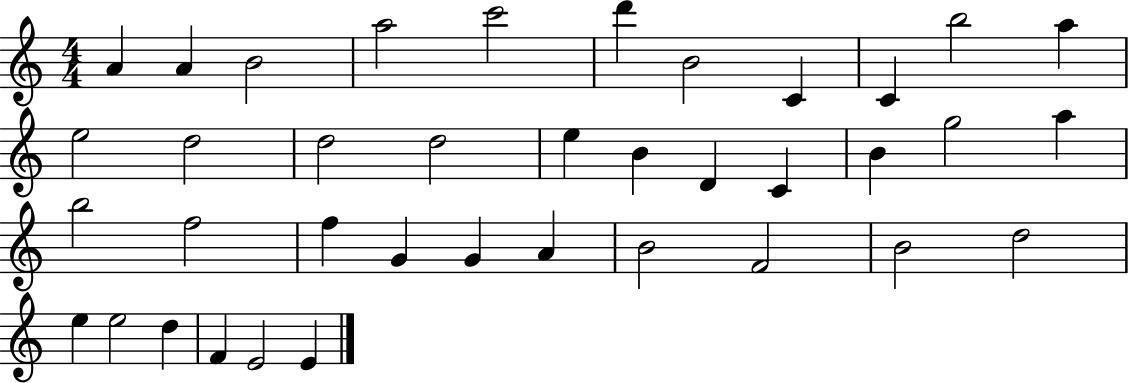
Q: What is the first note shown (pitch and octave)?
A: A4